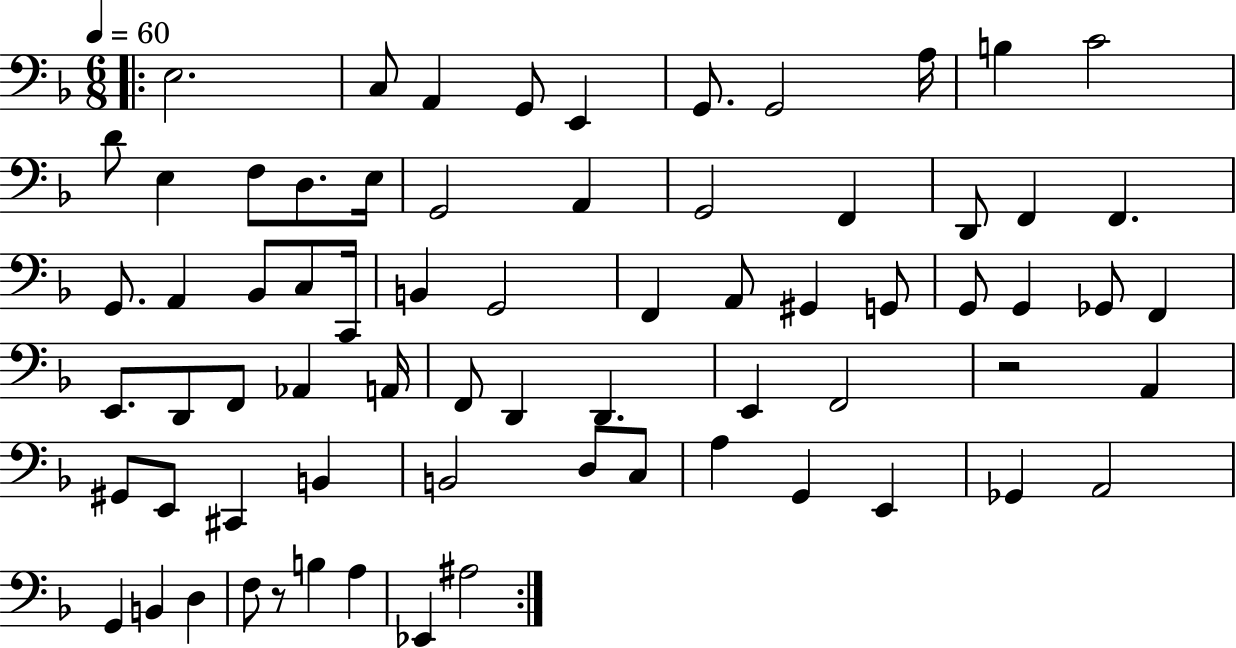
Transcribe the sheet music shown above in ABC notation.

X:1
T:
M:6/8
L:1/8
Q:1/4=60
K:F clef=bass
|: E,6 | C, A,,2 G,, E,,2 | G,,3/2 G,,4 A,/2 | =B,2 C4 |
D E,2 F, D,3/2 E,/2 | G,,4 A,,2 | G,,4 F,,2 | D,, F,,2 F,,3 |
G,,3/2 A,,2 B,, C, C,,/2 | =B,,2 G,,4 | F,,2 A,, ^G,,2 =G,, | G,, G,,2 _G,, F,,2 |
E,,3/2 D,, F,, _A,,2 =A,,/2 | F,, D,,2 D,,3 | E,,2 F,,4 | z4 A,,2 |
^G,, E,, ^C,,2 =B,,2 | =B,,4 D, C, | A,2 G,,2 E,,2 | _G,,2 A,,4 |
G,,2 =B,,2 D,2 | F, z =B,2 A,2 | _E,,2 ^A,4 :|